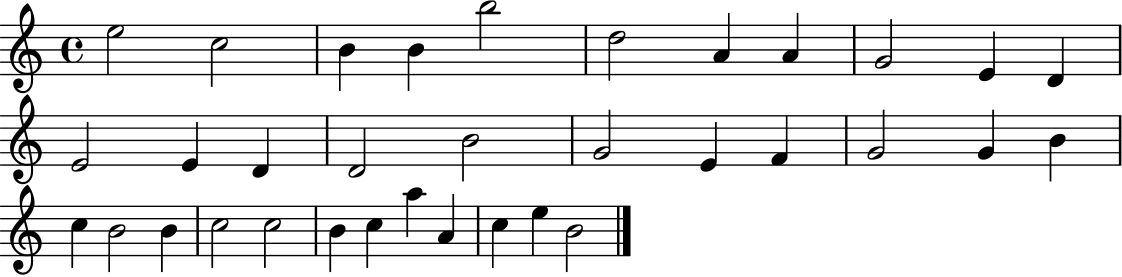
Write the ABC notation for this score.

X:1
T:
M:C
L:1/8
K:C
e4 c4 | B2 B2 b4 | d4 A2 A2 | G4 E2 D2 |
E4 E2 D2 | D4 B4 | G4 E2 F2 | G4 G2 B2 |
c2 B4 B2 | c4 c4 | B2 c2 a2 A2 | c2 e2 B4 |]